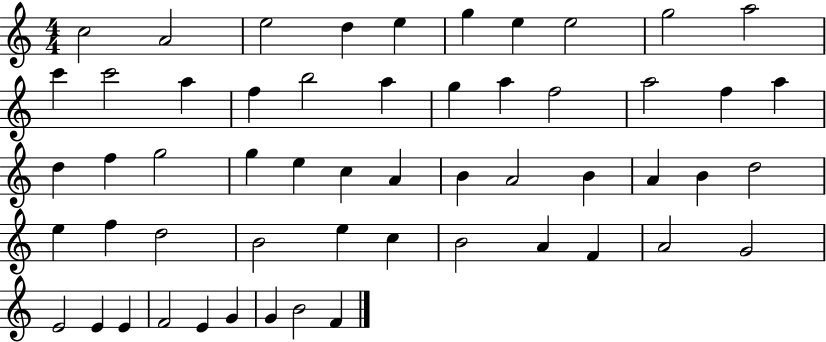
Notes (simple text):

C5/h A4/h E5/h D5/q E5/q G5/q E5/q E5/h G5/h A5/h C6/q C6/h A5/q F5/q B5/h A5/q G5/q A5/q F5/h A5/h F5/q A5/q D5/q F5/q G5/h G5/q E5/q C5/q A4/q B4/q A4/h B4/q A4/q B4/q D5/h E5/q F5/q D5/h B4/h E5/q C5/q B4/h A4/q F4/q A4/h G4/h E4/h E4/q E4/q F4/h E4/q G4/q G4/q B4/h F4/q